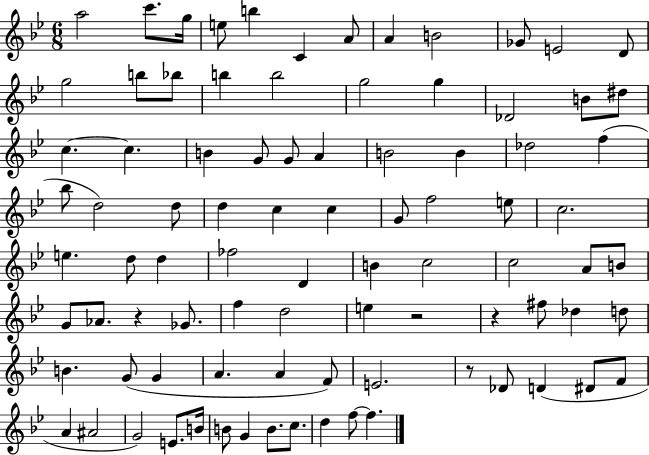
{
  \clef treble
  \numericTimeSignature
  \time 6/8
  \key bes \major
  a''2 c'''8. g''16 | e''8 b''4 c'4 a'8 | a'4 b'2 | ges'8 e'2 d'8 | \break g''2 b''8 bes''8 | b''4 b''2 | g''2 g''4 | des'2 b'8 dis''8 | \break c''4.~ c''4. | b'4 g'8 g'8 a'4 | b'2 b'4 | des''2 f''4( | \break bes''8 d''2) d''8 | d''4 c''4 c''4 | g'8 f''2 e''8 | c''2. | \break e''4. d''8 d''4 | fes''2 d'4 | b'4 c''2 | c''2 a'8 b'8 | \break g'8 aes'8. r4 ges'8. | f''4 d''2 | e''4 r2 | r4 fis''8 des''4 d''8 | \break b'4. g'8( g'4 | a'4. a'4 f'8) | e'2. | r8 des'8 d'4( dis'8 f'8 | \break a'4 ais'2 | g'2) e'8. b'16 | b'8 g'4 b'8. c''8. | d''4 f''8~ f''4. | \break \bar "|."
}